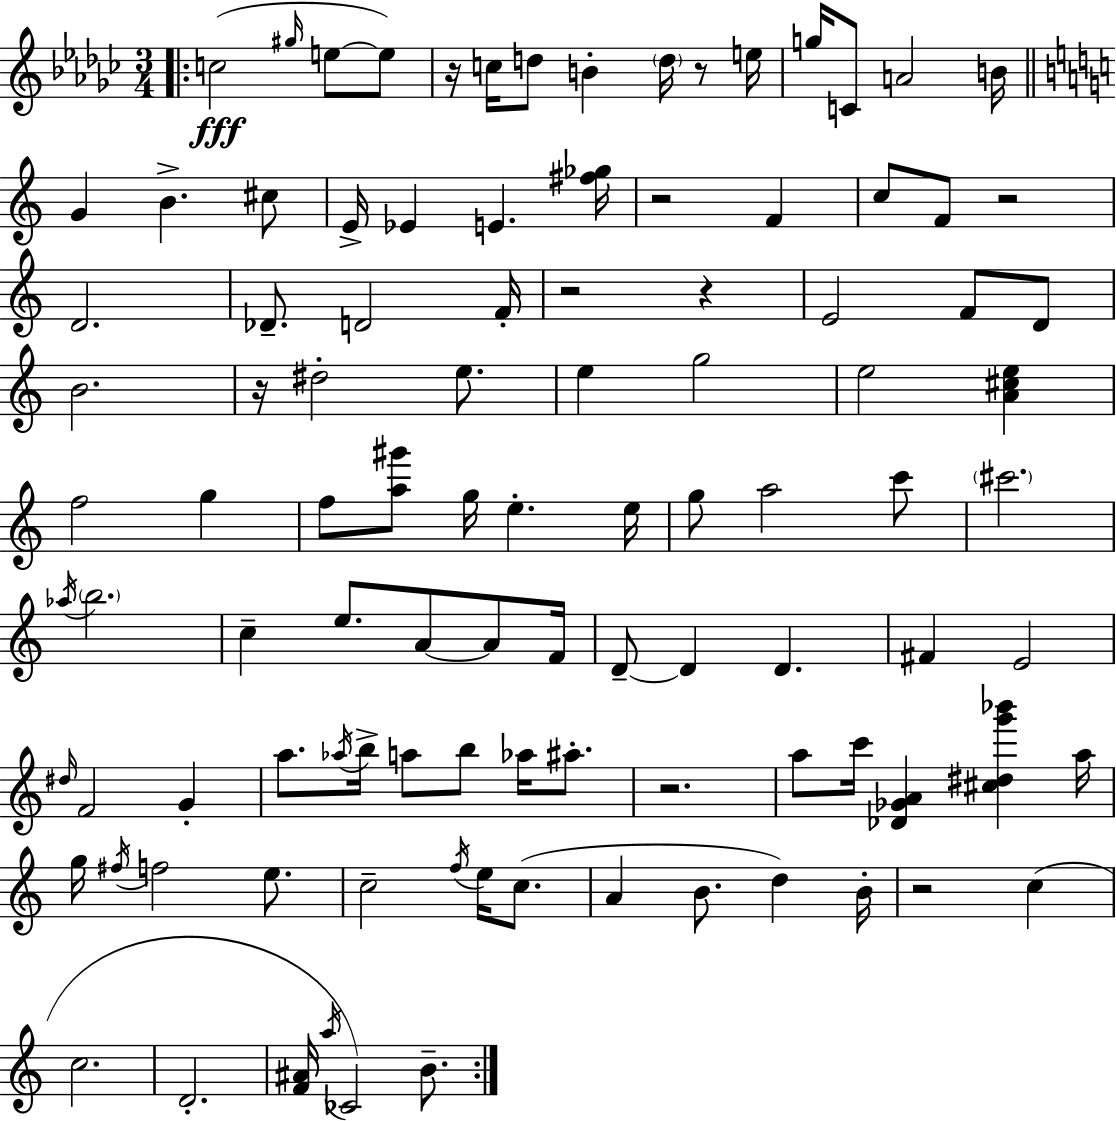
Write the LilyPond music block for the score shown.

{
  \clef treble
  \numericTimeSignature
  \time 3/4
  \key ees \minor
  \repeat volta 2 { \bar ".|:" c''2(\fff \grace { gis''16 } e''8~ e''8) | r16 c''16 d''8 b'4-. \parenthesize d''16 r8 e''16 | g''16 c'8 a'2 b'16 | \bar "||" \break \key c \major g'4 b'4.-> cis''8 | e'16-> ees'4 e'4. <fis'' ges''>16 | r2 f'4 | c''8 f'8 r2 | \break d'2. | des'8.-- d'2 f'16-. | r2 r4 | e'2 f'8 d'8 | \break b'2. | r16 dis''2-. e''8. | e''4 g''2 | e''2 <a' cis'' e''>4 | \break f''2 g''4 | f''8 <a'' gis'''>8 g''16 e''4.-. e''16 | g''8 a''2 c'''8 | \parenthesize cis'''2. | \break \acciaccatura { aes''16 } \parenthesize b''2. | c''4-- e''8. a'8~ a'8 f'16 | d'8--~ d'4 d'4. | fis'4 e'2 | \break \grace { dis''16 } f'2 g'4-. | a''8. \acciaccatura { aes''16 } b''16-> a''8 b''8 aes''16 ais''8.-. | r2. | a''8 c'''16 <des' ges' a'>4 <cis'' dis'' g''' bes'''>4 a''16 | \break g''16 \acciaccatura { fis''16 } f''2 e''8. | c''2-- \acciaccatura { f''16 } e''16 c''8.( | a'4 b'8. d''4) b'16-. | r2 c''4( | \break c''2. | d'2.-. | <f' ais'>16 \acciaccatura { a''16 } ces'2) b'8.-- | }
}